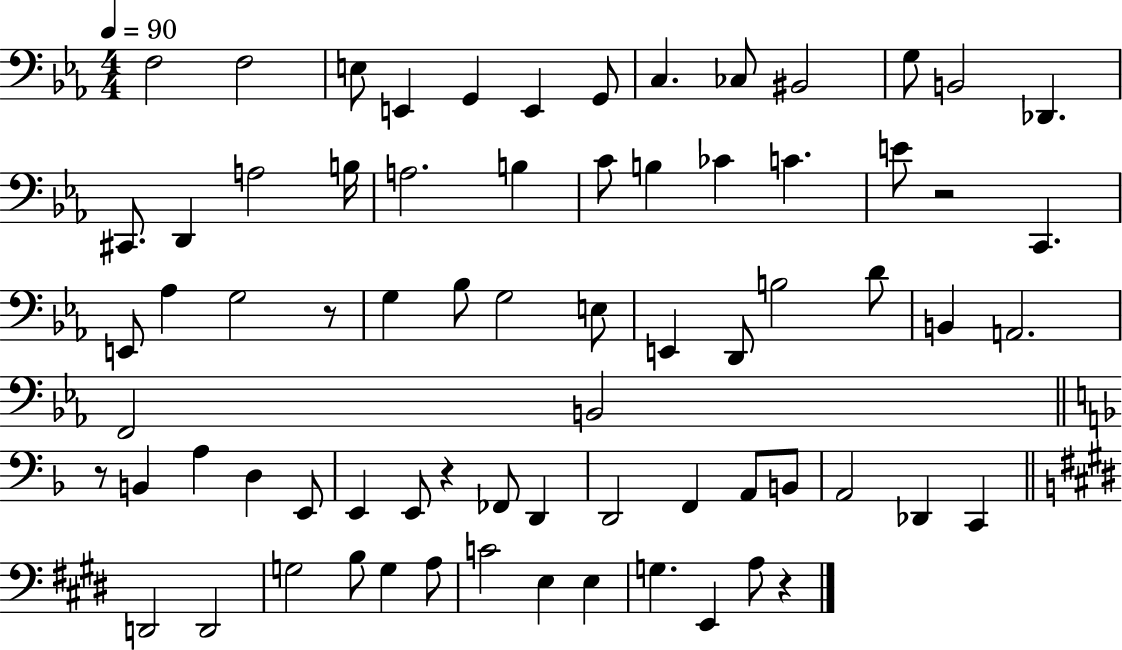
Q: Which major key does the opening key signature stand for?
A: Eb major